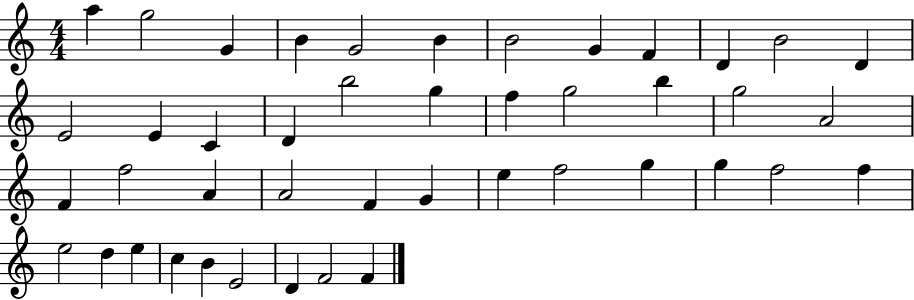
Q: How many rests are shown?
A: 0